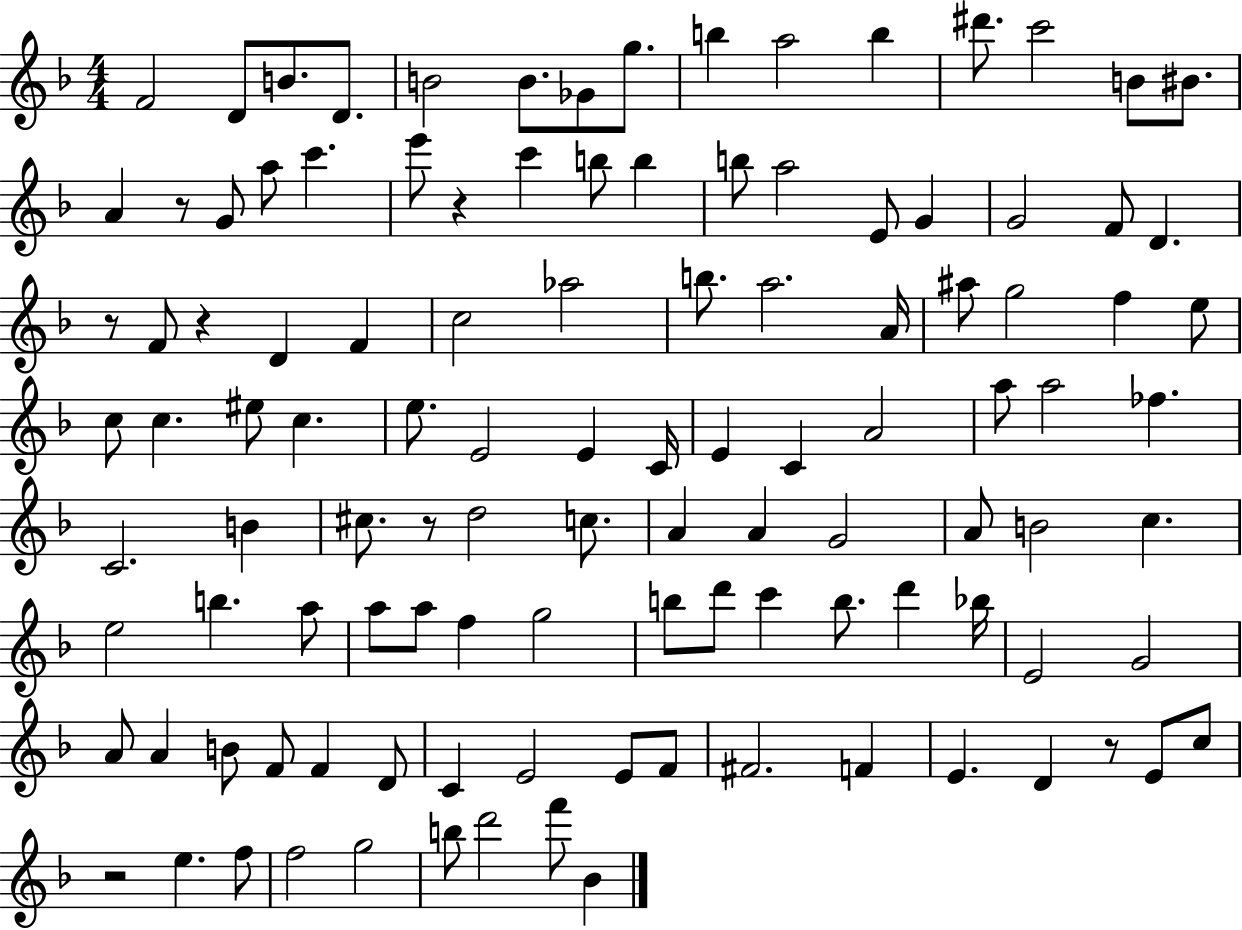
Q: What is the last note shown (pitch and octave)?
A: Bb4